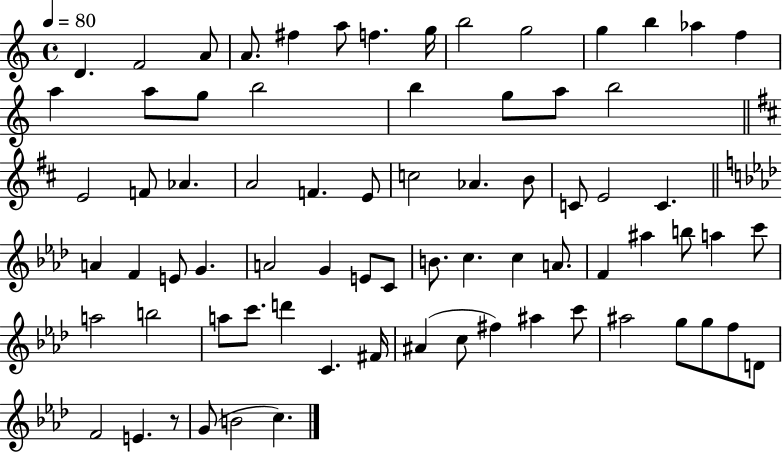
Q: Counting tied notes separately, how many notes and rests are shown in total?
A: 74